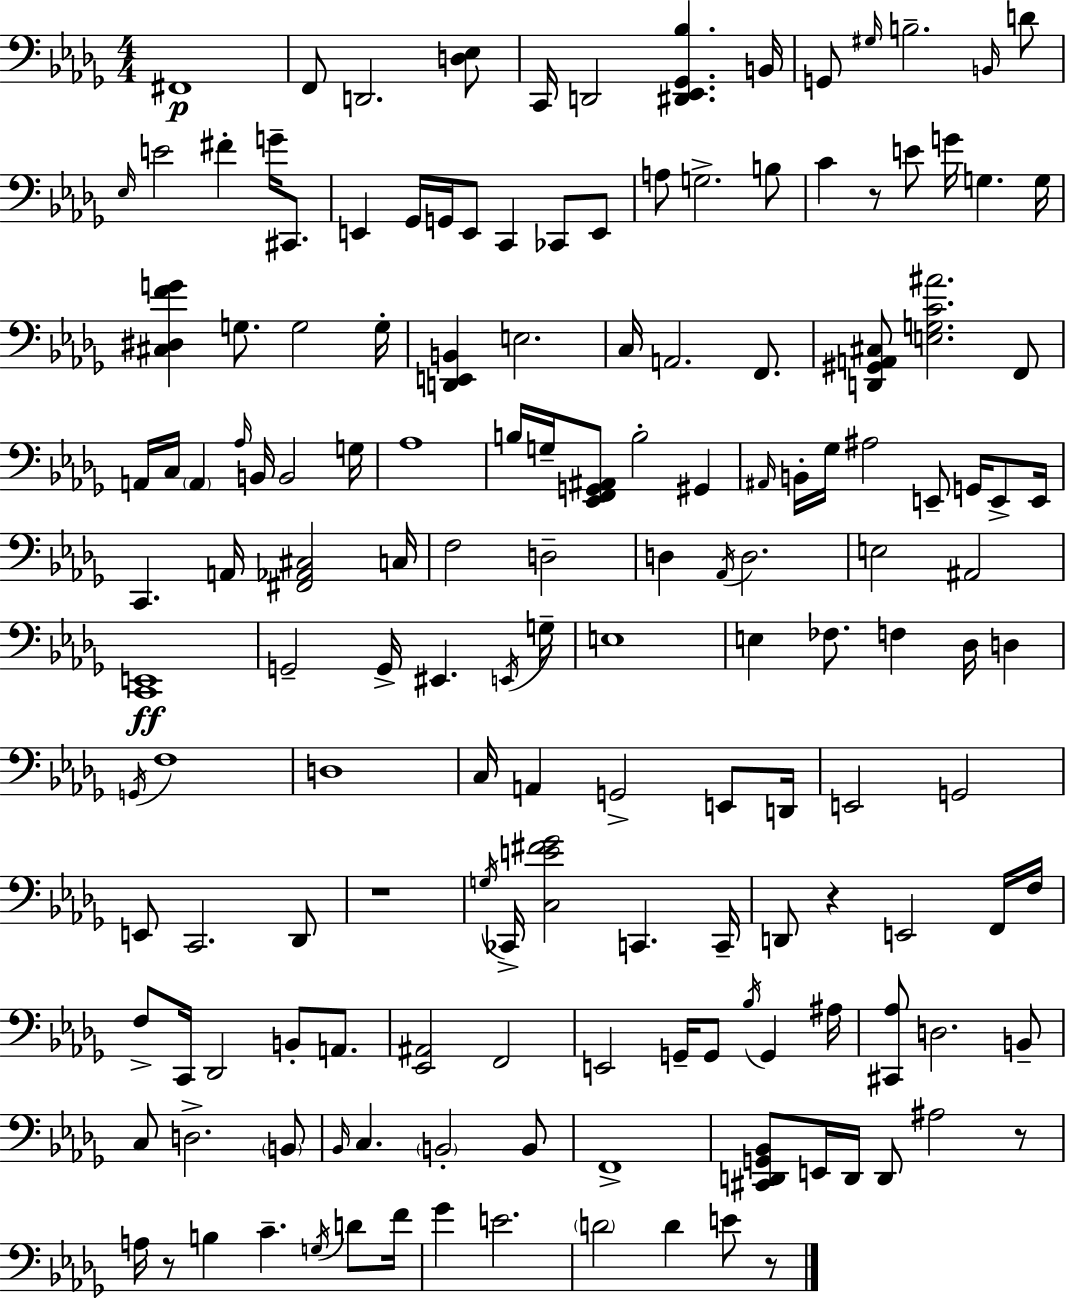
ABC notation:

X:1
T:
M:4/4
L:1/8
K:Bbm clef=bass
!p!^F,,8 | F,, =D,,6 [=D,E,] | C,,/2 =D,,4 [^D,,E,,G,,B,]3 =B,,/2 | =G,, {^G,/2} !tenuto!=B,6 {=B,,/2} =D |
{E,/2} =E4 .^F2 !tenuto!=G/2 ^C,,3/2 | =E,,2 G,,/2 =G,,/2 =E,, C,,2 _C,, =E,, | =A, !accent!=G,6 =B, | C2 z =E =G/2 =G,3 =G,/2 |
[^C,^D,F=G]2 =G,3/2 =G,4 .=G,/2 | [=D,,=E,,=B,,]2 =E,6 | C,/2 =A,,6 F,,3/2 | [=D,,^G,,=A,,^C,] [=E,=G,=C^A]6 F,, |
=A,,/2 C,/2 =A,,2 {_A,/2} =B,,/2 =B,,4 =G,/2 | A,8 | =B,/2 !tenuto!=G,/2 [E,,F,,=G,,^A,,] .=B,4 ^G,,2 | {^A,,/2} .=B,,/2 G,/2 ^A,4 !tenuto!=E,, =G,,/2 !accent!=E,, =E,,/2 |
C,,3 =A,,/2 [^F,,_A,,^C,]4 =C,/2 | F,4 !tenuto!=D,4 | =D,2 {/A,,/2} =D,6 | =E,4 ^A,,4 |
!ff![C,,=E,,]8 | !tenuto!=G,,4 !accent!=G,,/2 ^E,,3 {/=E,,/2} !tenuto!=G,/2 | =E,8 | =E,2 _F,3/2 =F,2 D,/2 =D,2 |
{/=G,,/2} F,8 | =D,8 | C,/2 =A,,2 !accent!=G,,4 =E,, =D,,/2 | =E,,4 =G,,4 |
=E,, C,,6 D,, | z8 | {/=G,/2} !accent!_C,,/2 [=C,=E^F_G]4 =C,,3 !tenuto!=C,,/2 | =D,, z2 =E,,4 F,,/2 F,/2 |
!accent!F, C,,/2 D,,4 .=B,, =A,,3/2 | [E,,^A,,]4 F,,4 | =E,,4 !tenuto!=G,,/2 =G,, {/B,/2} =G,,2 ^A,/2 | [^C,,A,] =D,6 !tenuto!=B,, |
C, !accent!=D,6 =B,, | {B,,/2} C,3 .=B,,4 =B,, | !accent!F,,8 | [^C,,=D,,=G,,B,,] =E,,/2 =D,,/2 =D,, ^A,4 z |
=A,/2 z =B,2 !tenuto!C3 {/=G,/2} =D F/2 | G2 =E6 | =D4 =D2 =E z |]